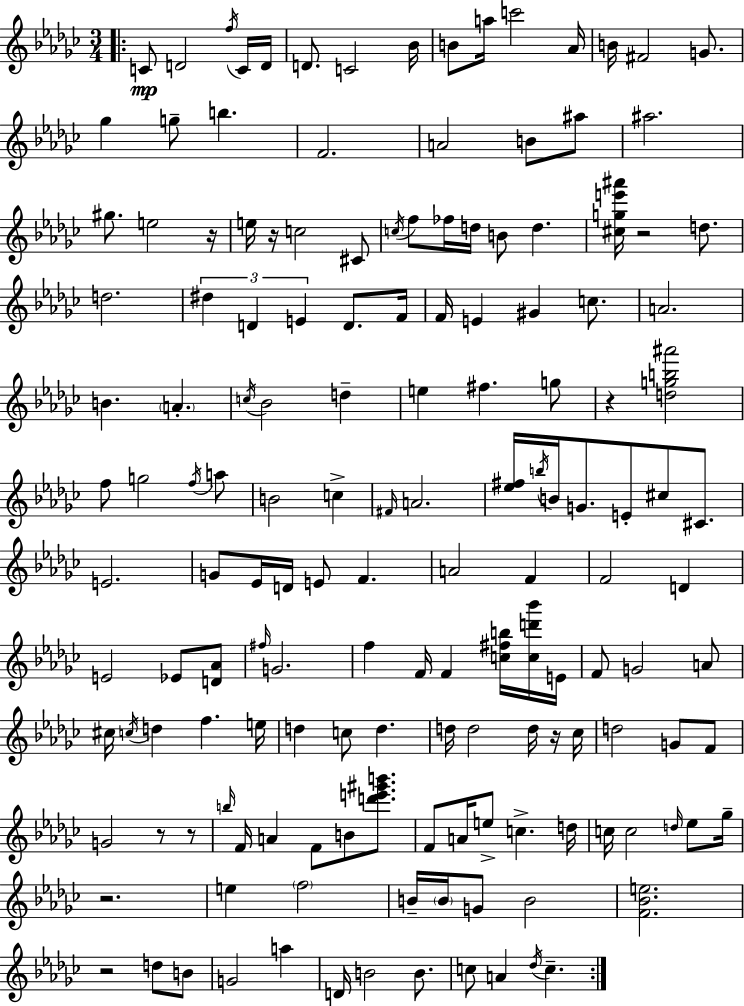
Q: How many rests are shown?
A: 9